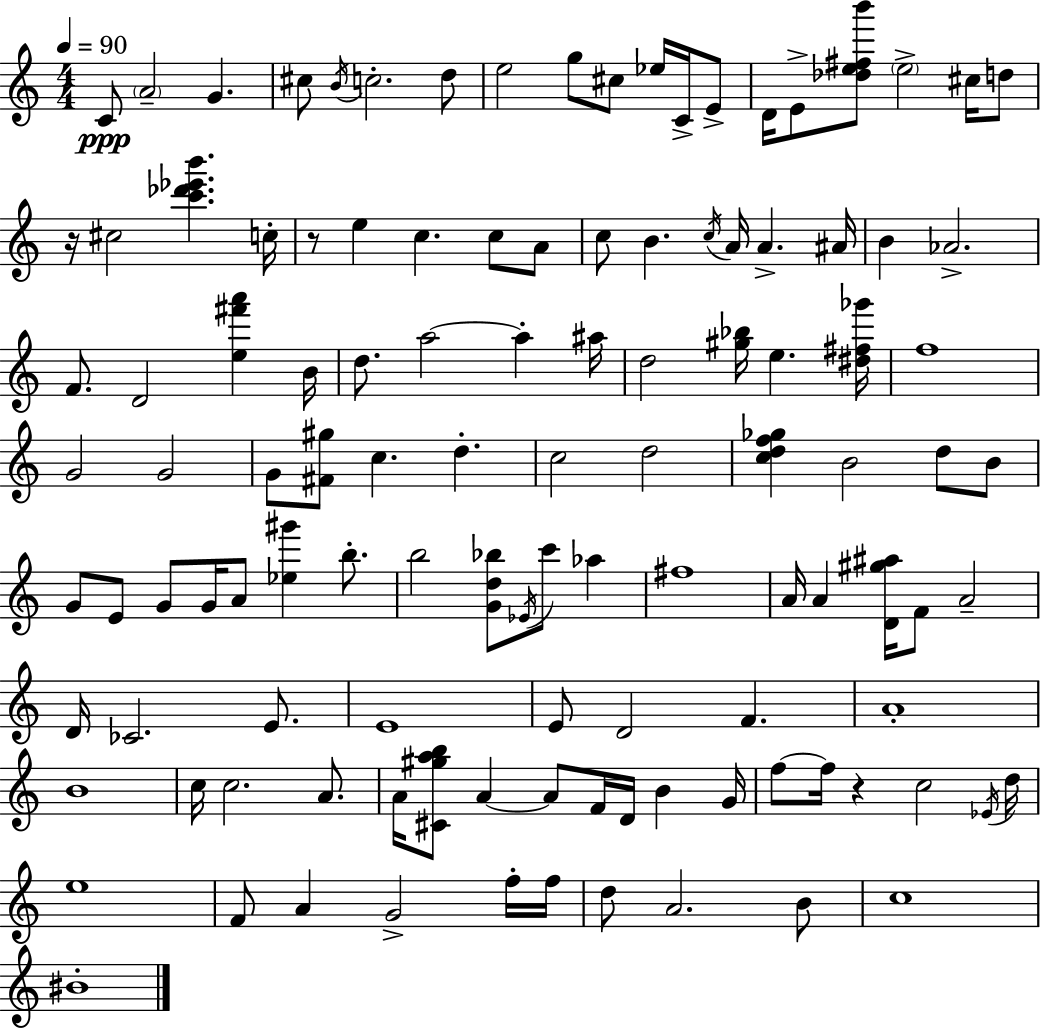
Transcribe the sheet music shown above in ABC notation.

X:1
T:
M:4/4
L:1/8
Q:1/4=90
K:C
!ppp!C !tenuto!A4 G3 | ^c {/B/2} .=c6 d | e4 g ^c _e/2 !accent!=C/2 !accent!=E | D/2 !accent!E [_de^fb'] !accent!e4 ^c/2 =d |
z/2 ^c4 [=c'_d'_e'b']3 .=c/2 | z e2 c3 c A | c B3 {/c/2} A/2 !accent!A3 ^A/2 | B2 !accent!_A6 |
F3/2 D4 [e^f'a']2 B/2 | d3/2 a4- .a2 ^a/2 | d4 [^g_b]/2 e3 [^d^f_g']/2 | f8 |
G4 G4 | G [^F^g] c3 .d3 | c4 d4 | [cdf_g]2 B4 d B |
G E G G/2 A [_e^g']2 .b3/2 | b4 [Gd_b] {/_E/2} c' _a2 | ^f8 | A/2 A2 [D^g^a]/2 F !tenuto!=A4 |
D/2 _C6 E3/2 | E8 | E D4 F3 | .A8 |
B8 | c/2 c6 A3/2 | A/2 [^C^gab] A2- A F/2 D/2 B2 =G/2 | f- f/2 z2 c4 {/_E/2} d/2 |
e8 | F A2 !accent!G4 .f/2 f/2 | d A6 B | c8 |
.^B8 |]